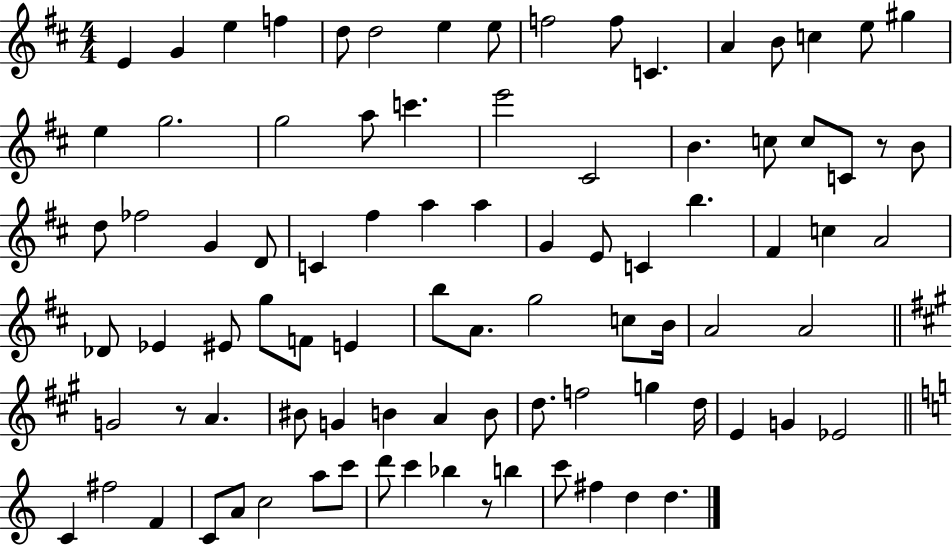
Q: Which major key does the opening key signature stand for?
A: D major